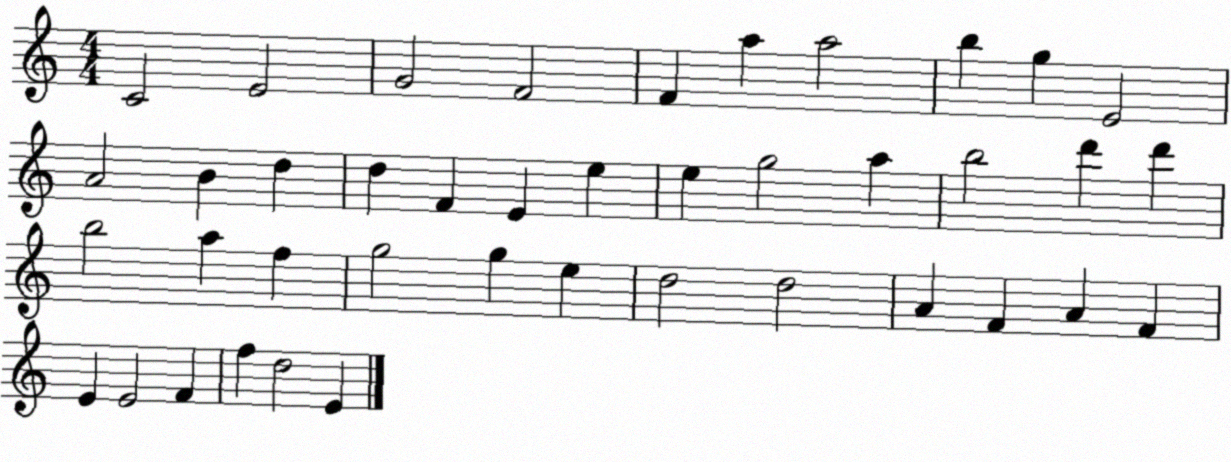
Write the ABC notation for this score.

X:1
T:
M:4/4
L:1/8
K:C
C4 E4 | G4 F4 | F2 a2 a4 | b2 g2 E4 |
A4 B2 d2 | d2 F2 E2 e2 | e2 g4 a2 | b4 d'2 d'2 |
b4 a2 f2 | g4 g2 e2 | d4 d4 | A2 F2 A2 F2 |
E2 E4 F2 | f2 d4 E2 |]